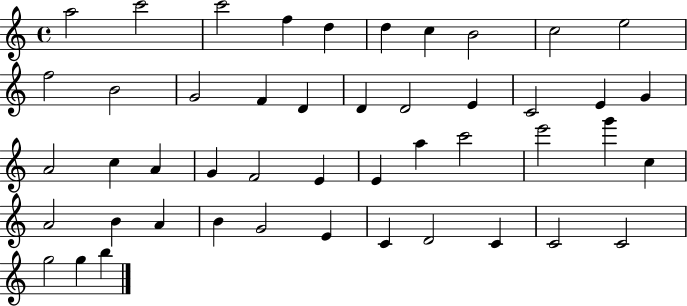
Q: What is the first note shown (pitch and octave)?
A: A5